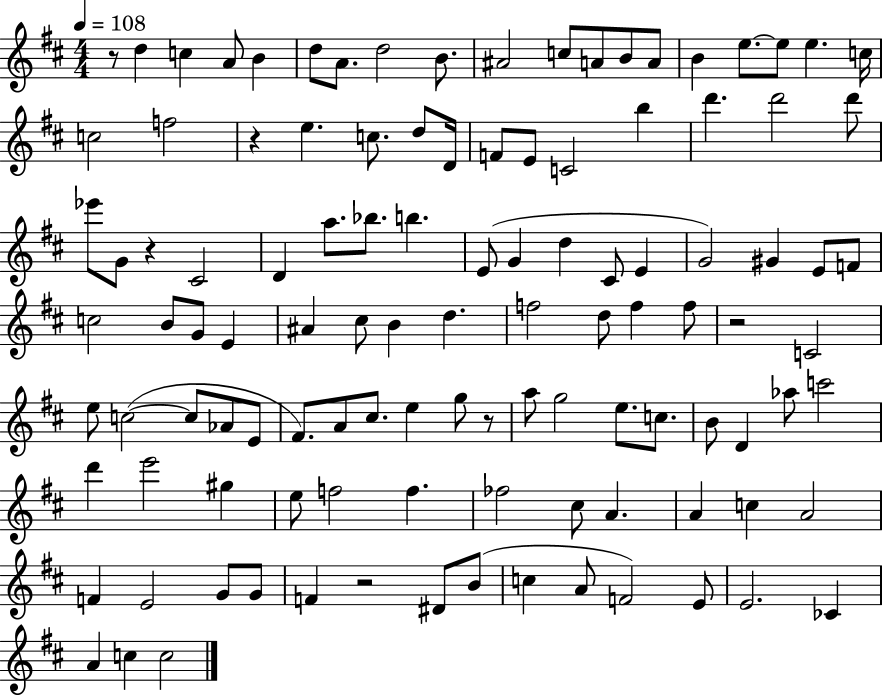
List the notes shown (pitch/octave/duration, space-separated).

R/e D5/q C5/q A4/e B4/q D5/e A4/e. D5/h B4/e. A#4/h C5/e A4/e B4/e A4/e B4/q E5/e. E5/e E5/q. C5/s C5/h F5/h R/q E5/q. C5/e. D5/e D4/s F4/e E4/e C4/h B5/q D6/q. D6/h D6/e Eb6/e G4/e R/q C#4/h D4/q A5/e. Bb5/e. B5/q. E4/e G4/q D5/q C#4/e E4/q G4/h G#4/q E4/e F4/e C5/h B4/e G4/e E4/q A#4/q C#5/e B4/q D5/q. F5/h D5/e F5/q F5/e R/h C4/h E5/e C5/h C5/e Ab4/e E4/e F#4/e. A4/e C#5/e. E5/q G5/e R/e A5/e G5/h E5/e. C5/e. B4/e D4/q Ab5/e C6/h D6/q E6/h G#5/q E5/e F5/h F5/q. Fb5/h C#5/e A4/q. A4/q C5/q A4/h F4/q E4/h G4/e G4/e F4/q R/h D#4/e B4/e C5/q A4/e F4/h E4/e E4/h. Cb4/q A4/q C5/q C5/h